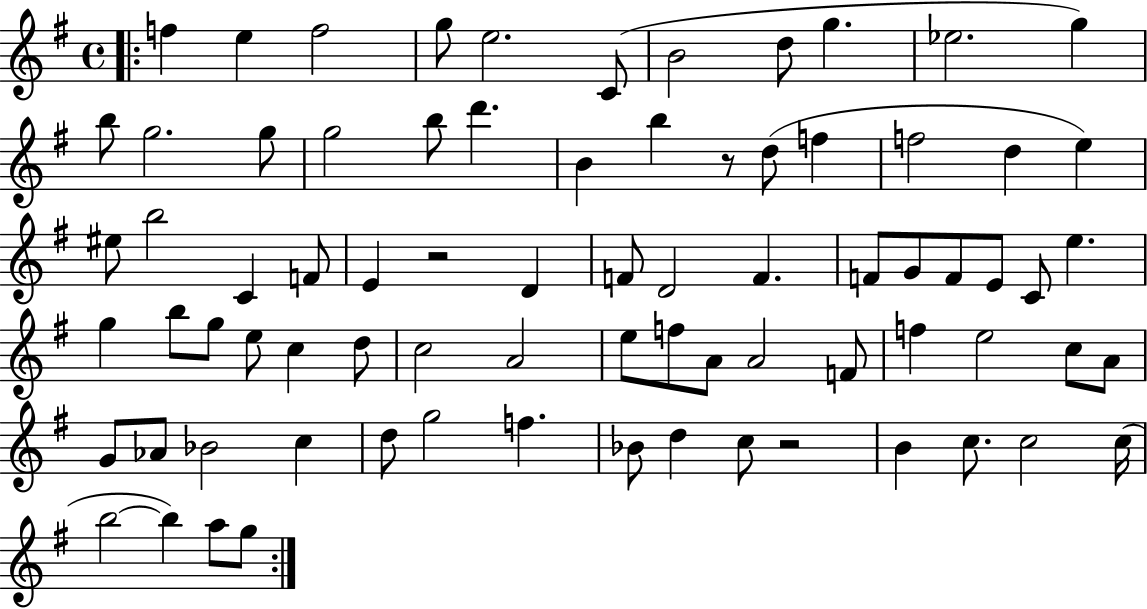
X:1
T:
M:C
L:1/8
K:G
|: =f2 e2 =f4 | g e6 (C | B4 d g3 | _e6 g2) |
b g6 g | g4 b d'3 | B2 b2 z (d =f2 | =f4 d2 e2) |
^e b4 C2 =F | E2 z4 D2 | =F D4 =F3 | =F G =F E C e3 |
g2 b g e c2 d | c4 A4 | e =f A A4 =F | =f2 e4 c A |
G _A _B4 c2 | d g4 =f3 | _B d2 c z4 | B2 c3/2 c4 (c/2 |
b4- b2) a g :|